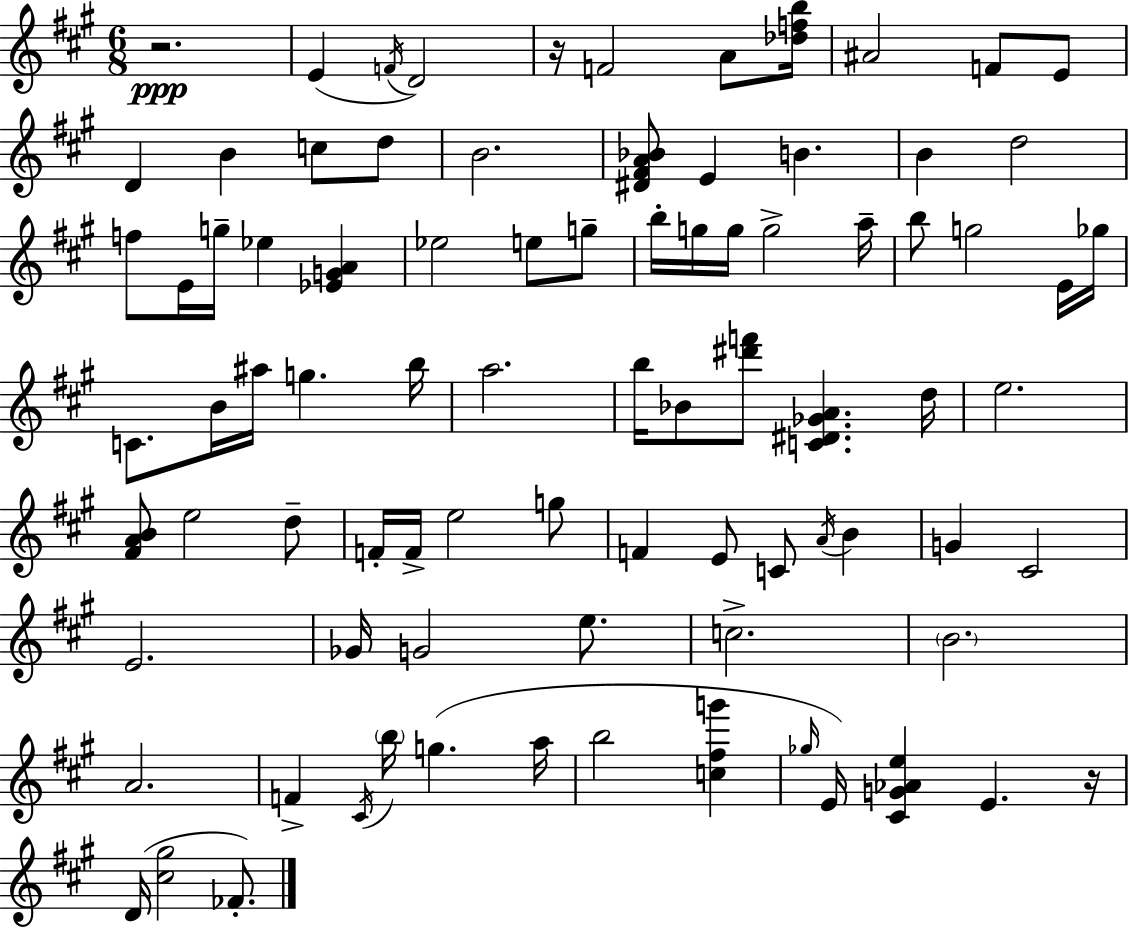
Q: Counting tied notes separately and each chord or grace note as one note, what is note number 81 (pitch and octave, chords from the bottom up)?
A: D4